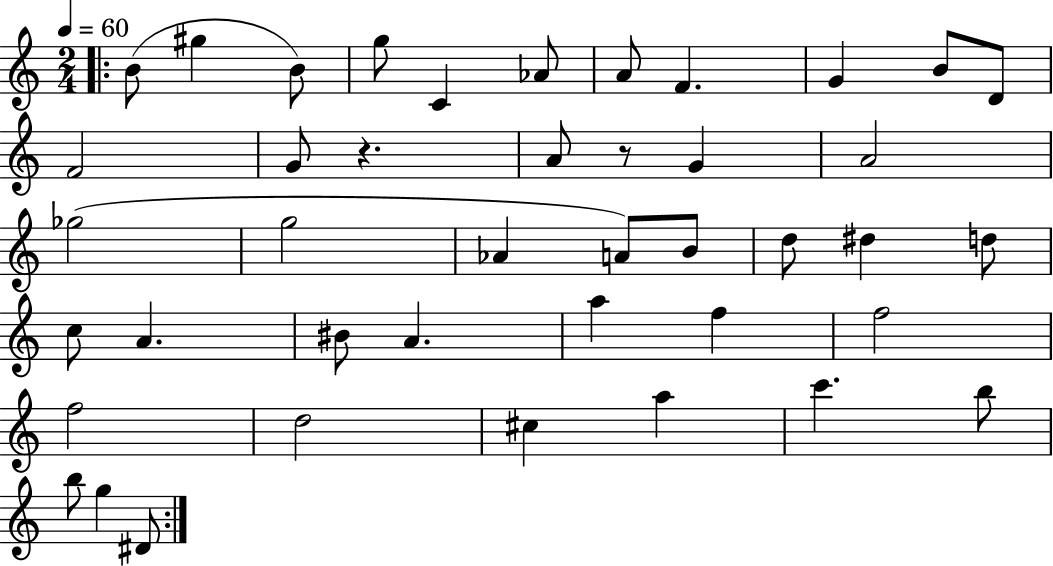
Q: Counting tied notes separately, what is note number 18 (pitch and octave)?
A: G5